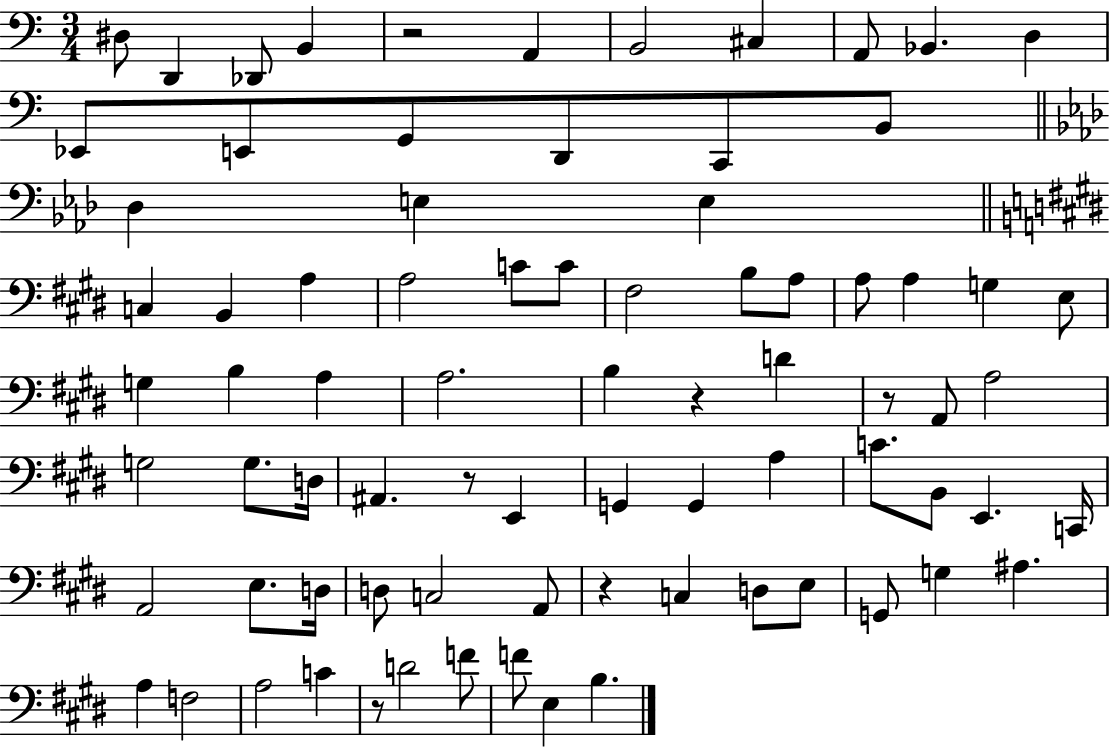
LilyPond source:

{
  \clef bass
  \numericTimeSignature
  \time 3/4
  \key c \major
  dis8 d,4 des,8 b,4 | r2 a,4 | b,2 cis4 | a,8 bes,4. d4 | \break ees,8 e,8 g,8 d,8 c,8 b,8 | \bar "||" \break \key f \minor des4 e4 e4 | \bar "||" \break \key e \major c4 b,4 a4 | a2 c'8 c'8 | fis2 b8 a8 | a8 a4 g4 e8 | \break g4 b4 a4 | a2. | b4 r4 d'4 | r8 a,8 a2 | \break g2 g8. d16 | ais,4. r8 e,4 | g,4 g,4 a4 | c'8. b,8 e,4. c,16 | \break a,2 e8. d16 | d8 c2 a,8 | r4 c4 d8 e8 | g,8 g4 ais4. | \break a4 f2 | a2 c'4 | r8 d'2 f'8 | f'8 e4 b4. | \break \bar "|."
}